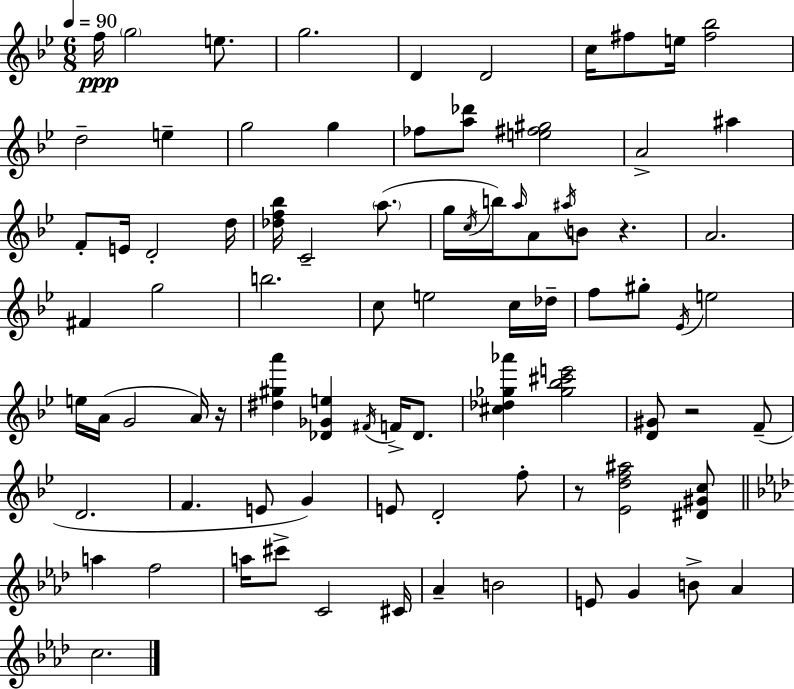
{
  \clef treble
  \numericTimeSignature
  \time 6/8
  \key bes \major
  \tempo 4 = 90
  f''16\ppp \parenthesize g''2 e''8. | g''2. | d'4 d'2 | c''16 fis''8 e''16 <fis'' bes''>2 | \break d''2-- e''4-- | g''2 g''4 | fes''8 <a'' des'''>8 <e'' fis'' gis''>2 | a'2-> ais''4 | \break f'8-. e'16 d'2-. d''16 | <des'' f'' bes''>16 c'2-- \parenthesize a''8.( | g''16 \acciaccatura { c''16 } b''16) \grace { a''16 } a'8 \acciaccatura { ais''16 } b'8 r4. | a'2. | \break fis'4 g''2 | b''2. | c''8 e''2 c''16 des''16-- | f''8 gis''8-. \acciaccatura { ees'16 } e''2 | \break e''16 a'16( g'2 a'16) r16 | <dis'' gis'' a'''>4 <des' ges' e''>4 \acciaccatura { fis'16 } f'16-> des'8. | <cis'' des'' ges'' aes'''>4 <ges'' bes'' cis''' e'''>2 | <d' gis'>8 r2 f'8--( | \break d'2. | f'4. e'8 g'4) | e'8 d'2-. f''8-. | r8 <ees' d'' f'' ais''>2 <dis' gis' c''>8 | \break \bar "||" \break \key aes \major a''4 f''2 | a''16 cis'''8-> c'2 cis'16 | aes'4-- b'2 | e'8 g'4 b'8-> aes'4 | \break c''2. | \bar "|."
}